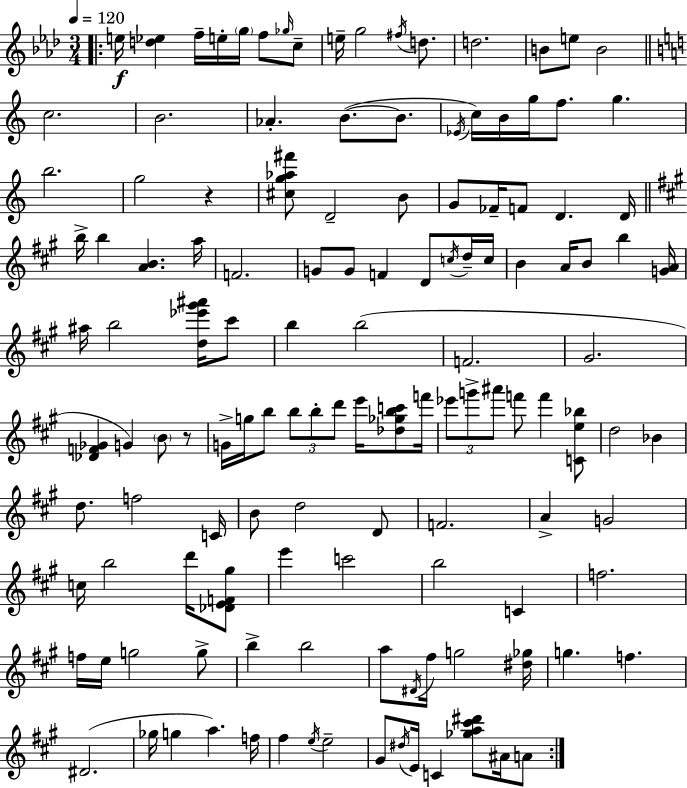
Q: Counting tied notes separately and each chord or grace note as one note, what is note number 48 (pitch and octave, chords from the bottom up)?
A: D5